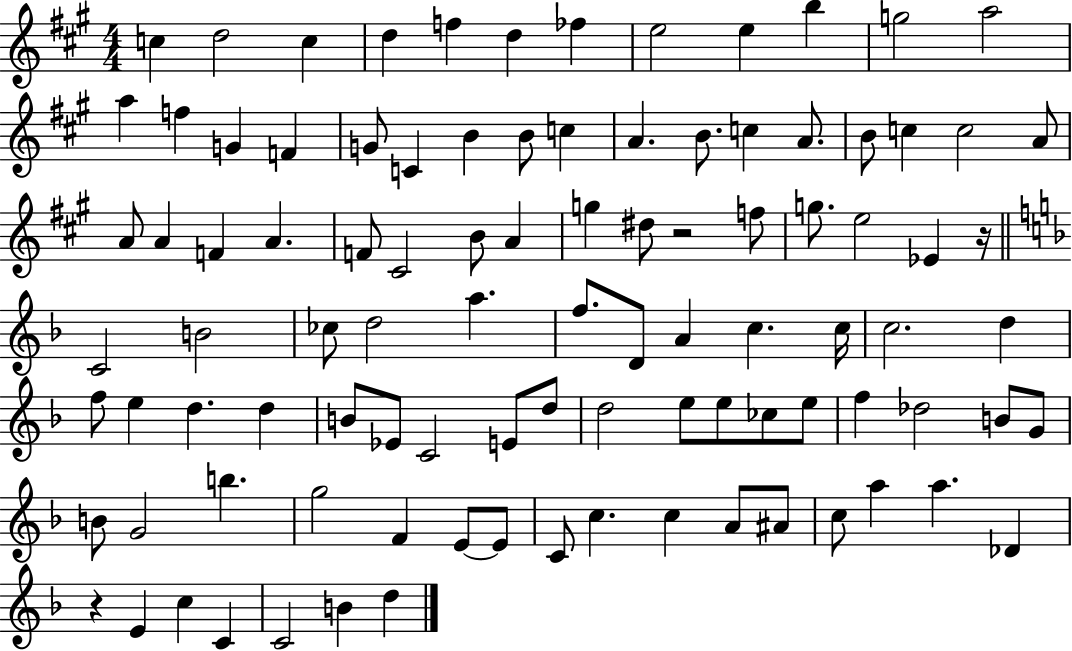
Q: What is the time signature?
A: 4/4